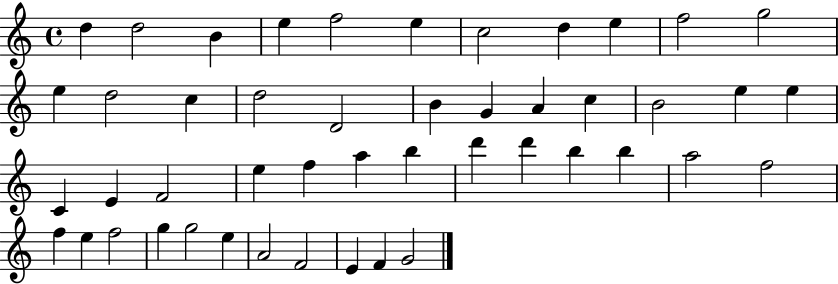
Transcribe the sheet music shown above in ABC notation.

X:1
T:
M:C
L:1/8
K:C
d2 d4 B2 | e2 f4 e2 | c4 d2 e2 | f4 g4 |
e2 d4 c2 | d4 D4 | B2 G2 A2 c2 | B4 e2 e2 |
C2 E2 F4 | e2 f2 a2 b2 | d'2 d'2 b2 b2 | a4 f4 |
f2 e2 f4 | g2 g4 e2 | A4 F4 | E2 F2 G4 |]